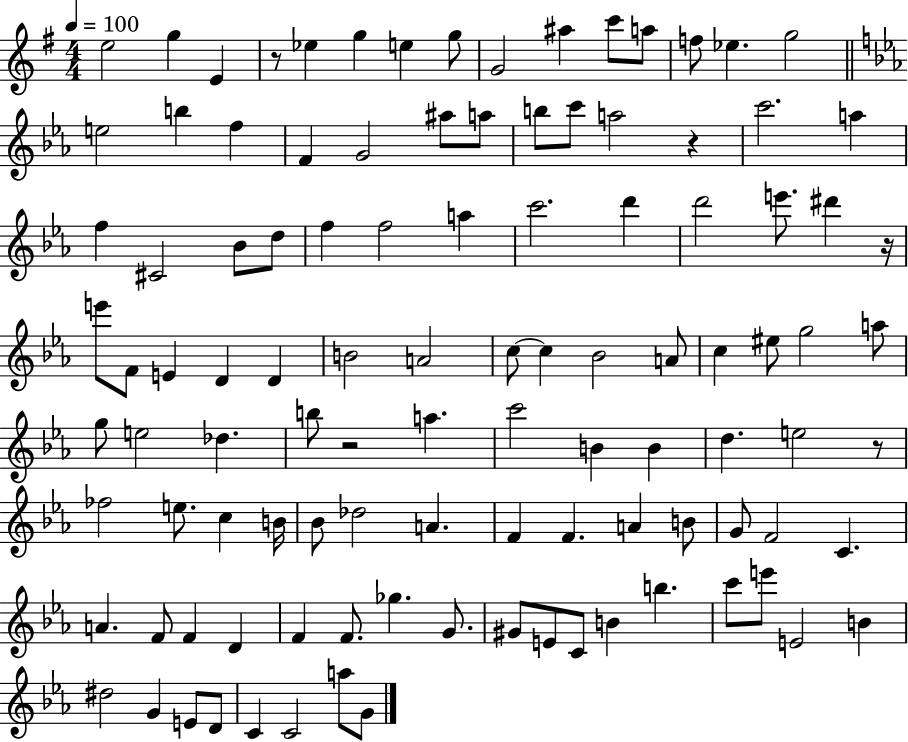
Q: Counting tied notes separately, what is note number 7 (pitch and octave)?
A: G5